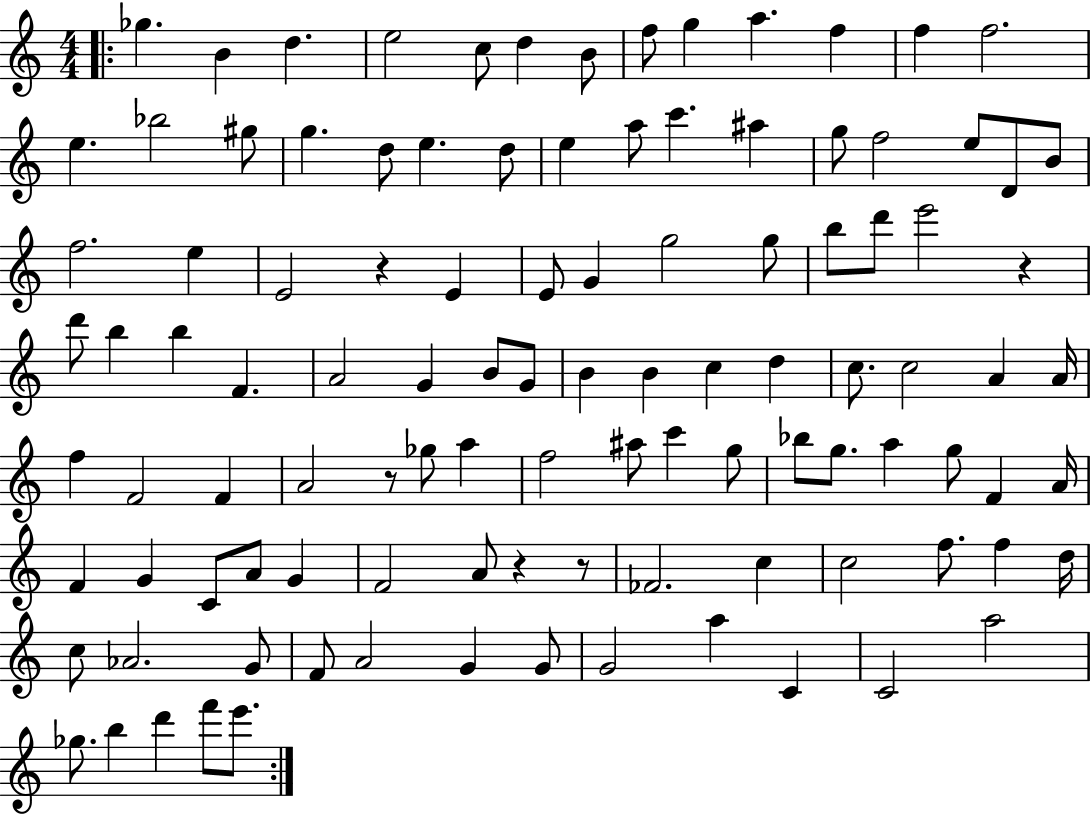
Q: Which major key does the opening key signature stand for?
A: C major